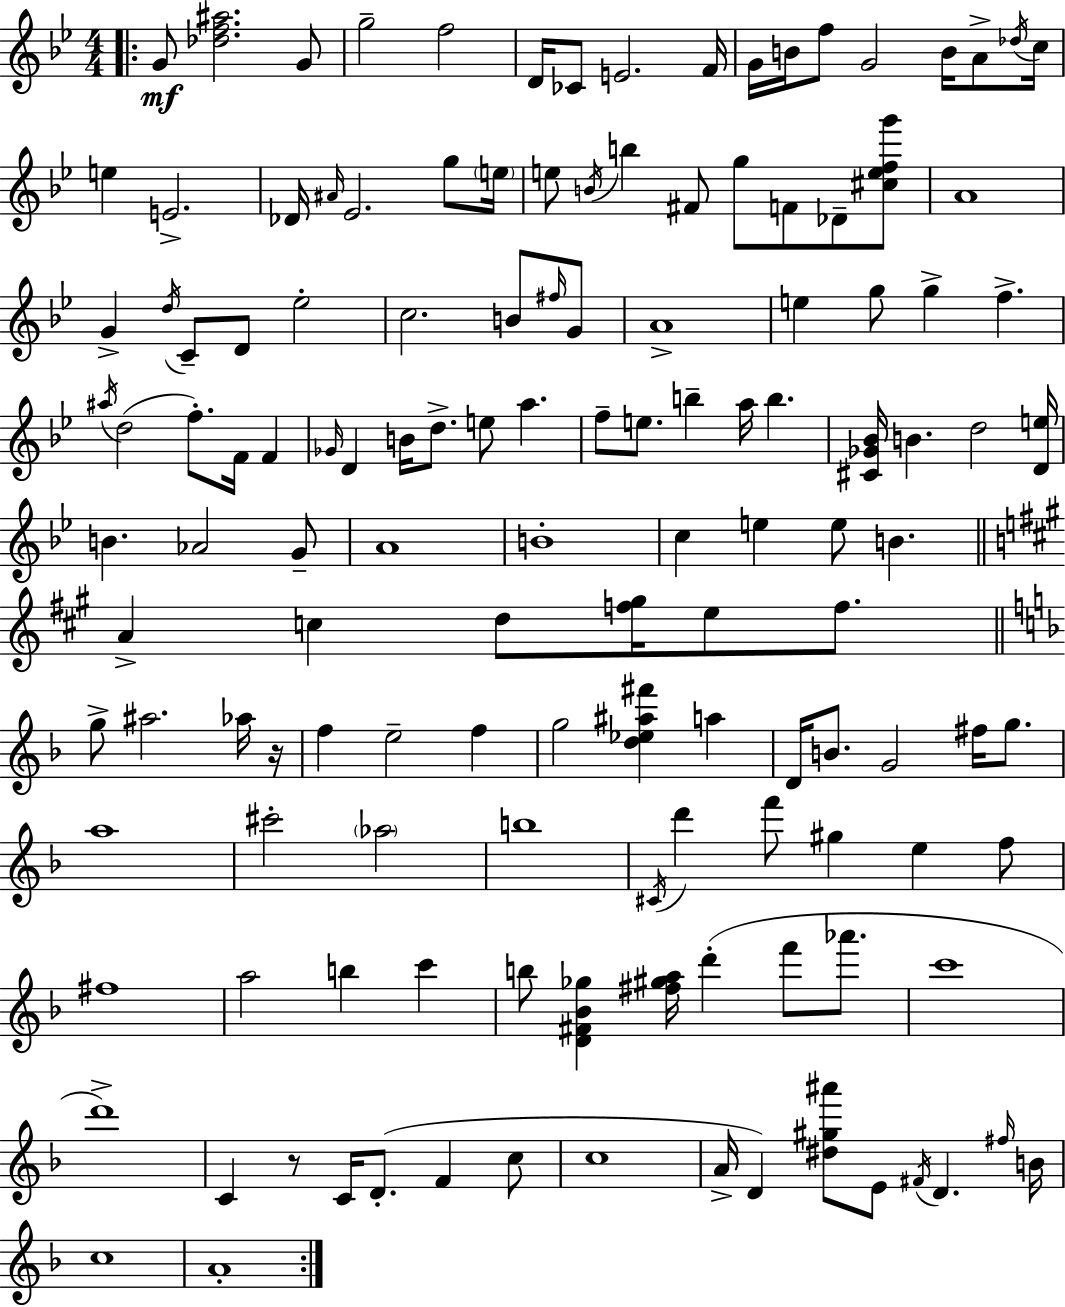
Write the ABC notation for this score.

X:1
T:
M:4/4
L:1/8
K:Bb
|: !mf!G [_df^a]6 G | !tenuto!g4 f4 | D/2 _C =E6 F/2 | G/2 =B/2 f G4 =B/2 !accent!A {/_d/2} c/2 |
=e2 !accent!=E6 | _D/2 {^A/2} E6 g =e/2 | =e {/=B/2} =b2 ^F g =F !tenuto!_D [^c=e=fg'] | A8 |
!accent!G2 {/d/2} !tenuto!C D .e4 | c6 =B {^f/2} G | !accent!A8 | =e2 g !accent!g2 !accent!f3 |
{/^a/2} (d4 .f3/2) F/2 F2 | {_G/2} D2 =B/2 !accent!d3/2 =e a3 | !tenuto!f =e3/2 !tenuto!=b2 a/2 =b3 | [^C_GB]/2 =B3 d4 [D=e]/2 |
=B3 _A4 !tenuto!G | A8 | .=B8 | c2 =e2 =e =B3 ||
K:A
!accent!A2 =c2 d [=fg]/2 e =f3/2 ||
K:Dm
!accent!g ^a6 _a/2 z/2 | f2 !tenuto!e4 f2 | g4 [d_e^a^f']2 =a2 | D/2 =B3/2 G4 ^f/2 g3/2 |
a8 | .^c'4 _a4 | =b8 | {/^C/2} d'2 f' ^g2 e2 f |
^f8 | a4 =b2 c'2 | =b [D^F_B_g]2 [^f^ga]/2 (.d'2 =f' _a'3/2 | c'8 |
!accent!d'8) | C2 z C/2 (.D3/2 F2 c | c8 | !accent!A/2 D2) [^d^g^a'] E {/^F/2} =D3 {^f/2} =B/2 |
c8 | .A8 :|